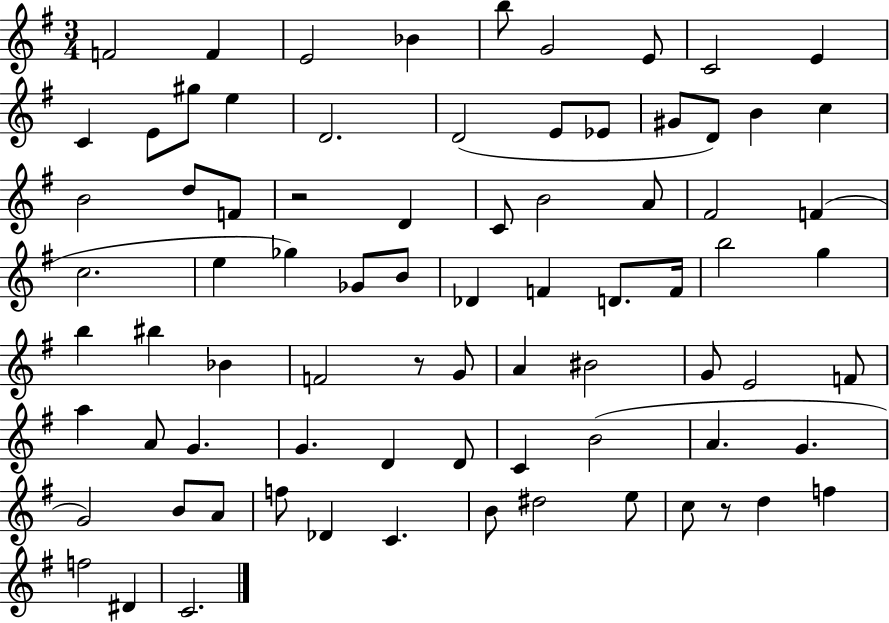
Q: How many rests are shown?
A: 3